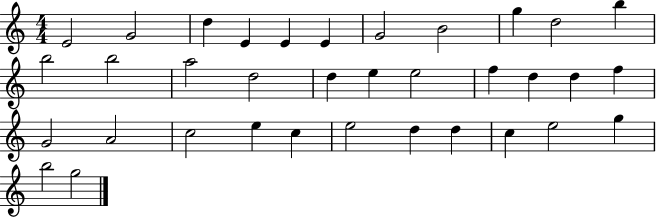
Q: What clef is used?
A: treble